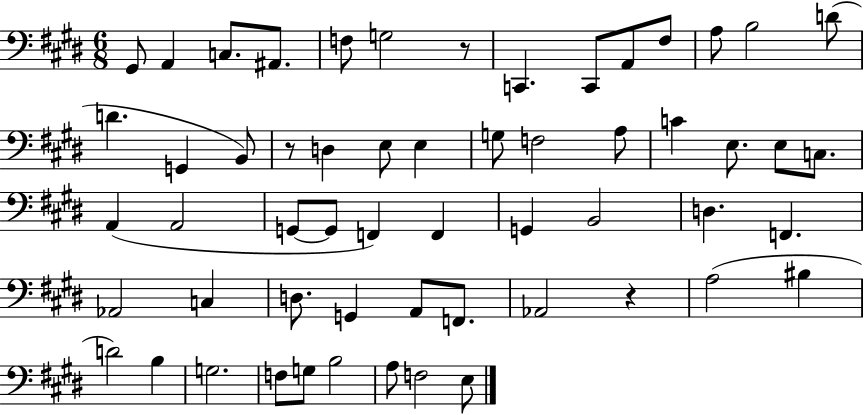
{
  \clef bass
  \numericTimeSignature
  \time 6/8
  \key e \major
  gis,8 a,4 c8. ais,8. | f8 g2 r8 | c,4. c,8 a,8 fis8 | a8 b2 d'8( | \break d'4. g,4 b,8) | r8 d4 e8 e4 | g8 f2 a8 | c'4 e8. e8 c8. | \break a,4( a,2 | g,8~ g,8 f,4) f,4 | g,4 b,2 | d4. f,4. | \break aes,2 c4 | d8. g,4 a,8 f,8. | aes,2 r4 | a2( bis4 | \break d'2) b4 | g2. | f8 g8 b2 | a8 f2 e8 | \break \bar "|."
}